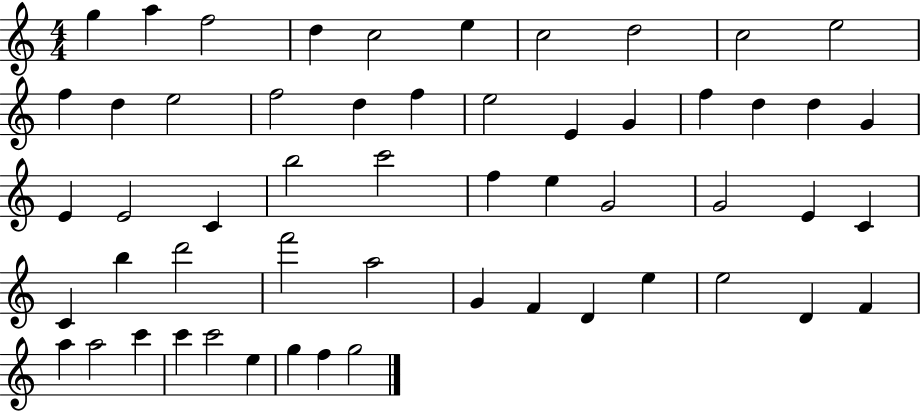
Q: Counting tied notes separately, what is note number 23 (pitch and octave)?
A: G4